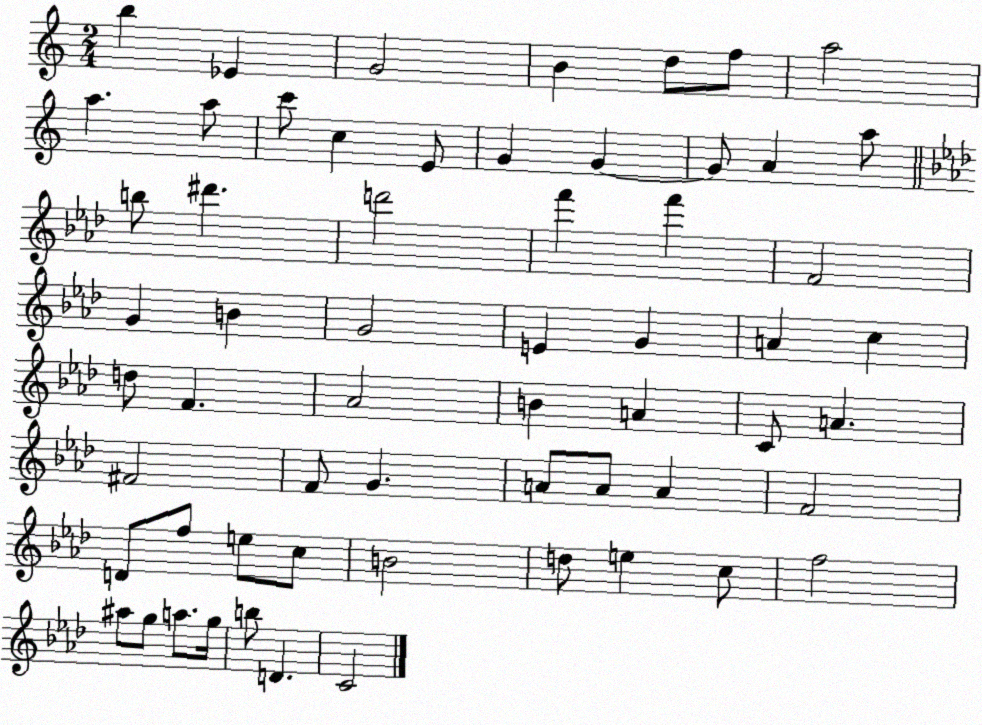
X:1
T:
M:2/4
L:1/8
K:C
b2 _E2 | G4 | B2 d f | a4 |
a3 a | c' c2 E | G2 G2- | G A2 a ||
K:Ab
=b ^d'3 | =d'4 | f'2 f'2 | F4 |
G2 =B2 | G4 | =E2 G2 | =A2 c2 |
=d F3 | A4 | =B2 =A2 | C =A3 |
^F4 | F G3 | =A =A =A2 | F4 |
=D f =e c | =B4 | =d =e2 c | f4 |
^a g =a3/2 g/2 | =b =D3 | C4 |]